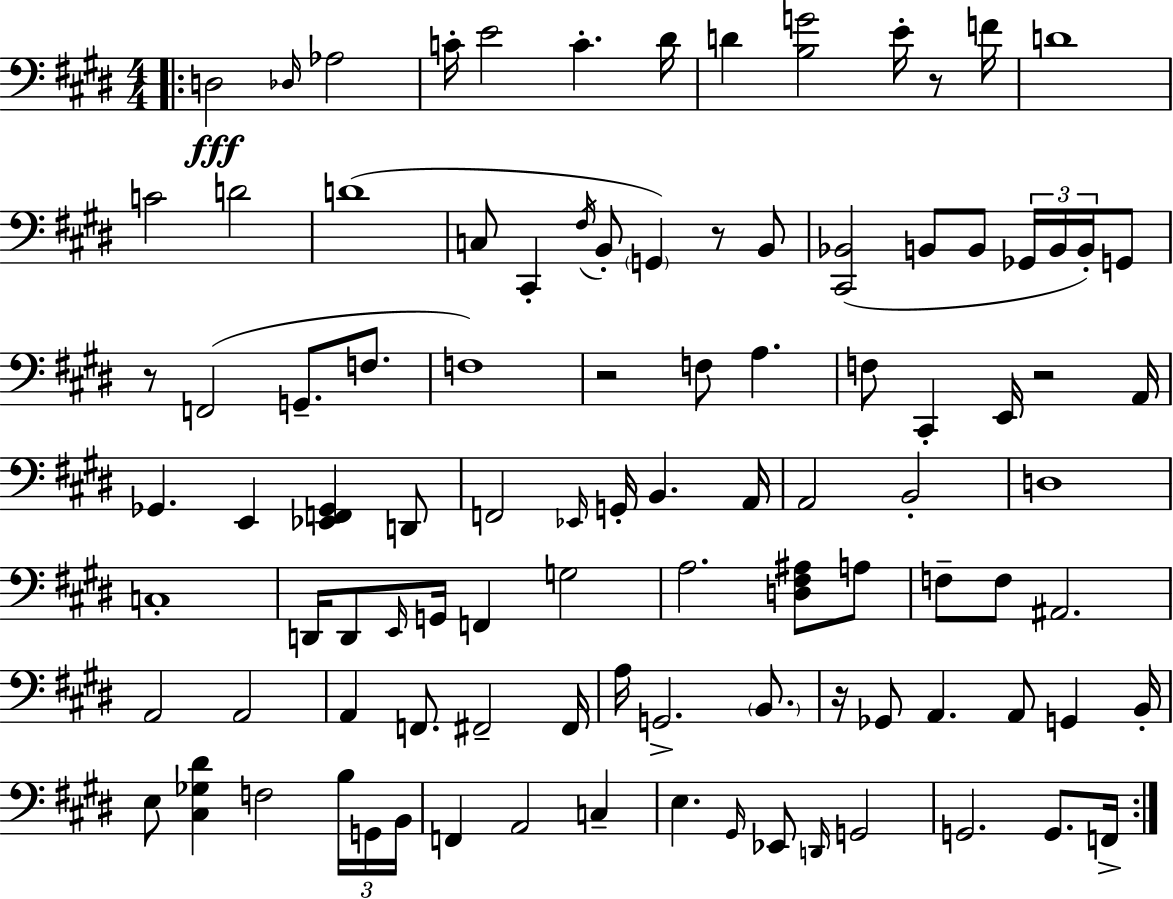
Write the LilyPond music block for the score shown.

{
  \clef bass
  \numericTimeSignature
  \time 4/4
  \key e \major
  \repeat volta 2 { \bar ".|:" d2\fff \grace { des16 } aes2 | c'16-. e'2 c'4.-. dis'16 | d'4 <b g'>2 e'16-. r8 f'16 | d'1 | \break c'2 d'2 | d'1( | c8 cis,4-. \acciaccatura { fis16 } b,8-. \parenthesize g,4) r8 b,8 | <cis, bes,>2( b,8 b,8 \tuplet 3/2 { ges,16 b,16 b,16-.) } g,8 | \break r8 f,2( g,8.-- f8. | f1) | r2 f8 a4. | f8 cis,4-. e,16 r2 a,16 | \break ges,4. e,4 <ees, f, ges,>4 d,8 | f,2 \grace { ees,16 } g,16-. b,4. a,16 | a,2 b,2-. | d1 | \break c1-. | d,16 d,8 \grace { e,16 } g,16 f,4 g2 | a2. <d fis ais>8 a8 | f8-- f8 ais,2. | \break a,2 a,2 | a,4 f,8. fis,2-- fis,16 | a16 g,2.-> \parenthesize b,8. | r16 ges,8 a,4. a,8 g,4 b,16-. | \break e8 <cis ges dis'>4 f2 \tuplet 3/2 { b16 g,16 b,16 } | f,4 a,2 c4-- | e4. \grace { gis,16 } ees,8 \grace { d,16 } g,2 | g,2. g,8. f,16-> | \break }
}